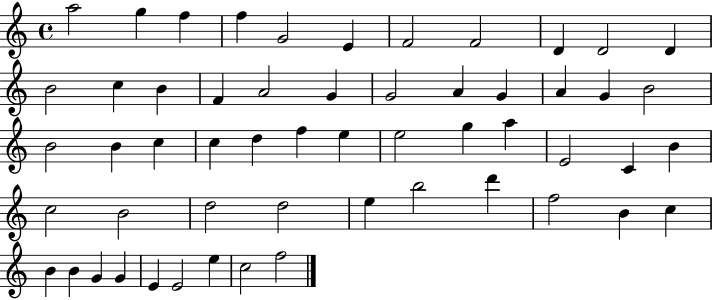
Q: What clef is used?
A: treble